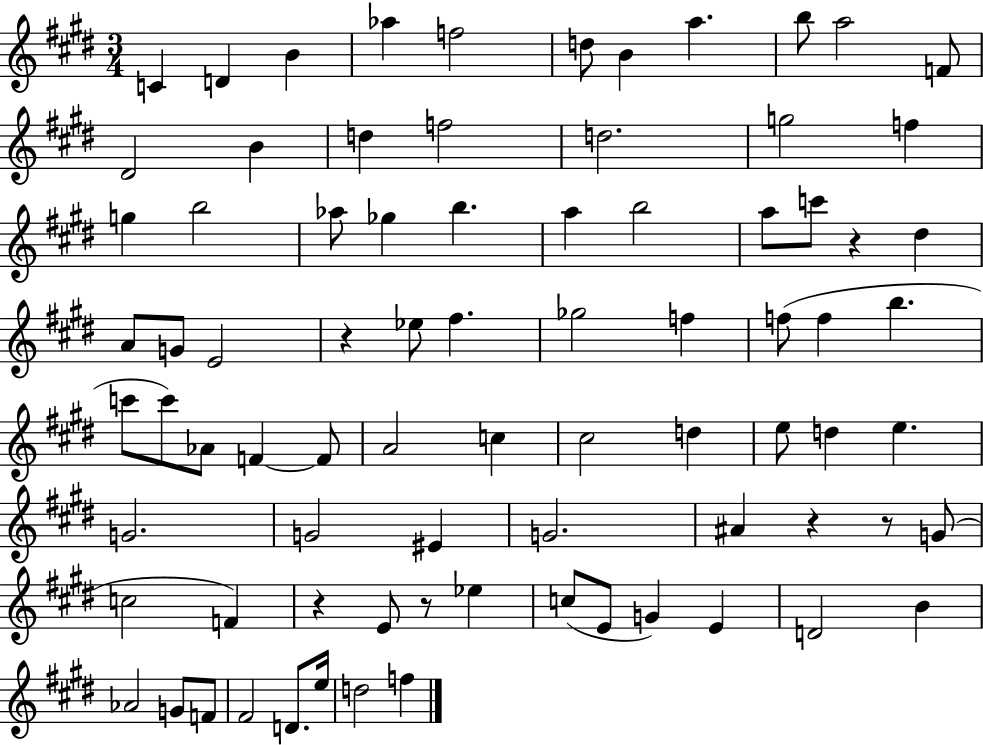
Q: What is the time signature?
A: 3/4